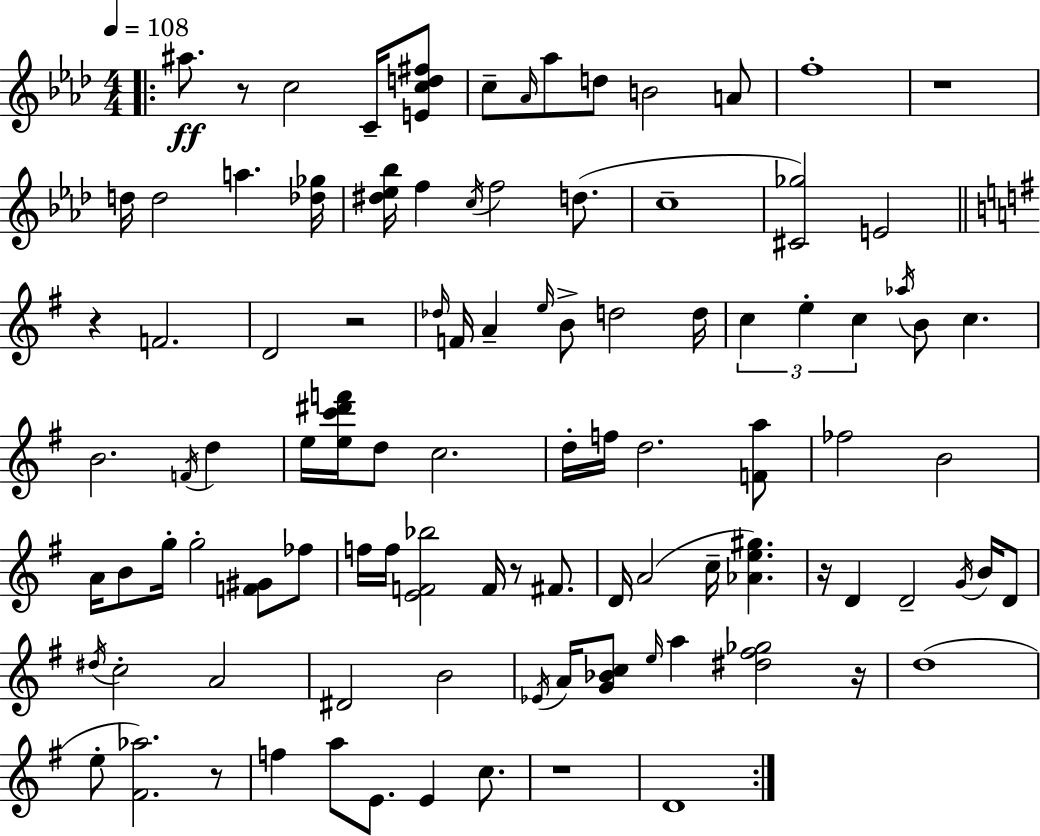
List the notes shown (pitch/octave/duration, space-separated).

A#5/e. R/e C5/h C4/s [E4,C5,D5,F#5]/e C5/e {Ab4/s} Ab5/e D5/e B4/h A4/e F5/w R/w D5/s D5/h A5/q. [Db5,Gb5]/s [D#5,Eb5,Bb5]/s F5/q {C5/s} F5/h D5/e. C5/w [C#4,Gb5]/h E4/h R/q F4/h. D4/h R/h {Db5/s} F4/s A4/q {E5/s} B4/e D5/h D5/s 3(C5/q E5/q C5/q) {Ab5/s} B4/e C5/q. B4/h. {F4/s} D5/q E5/s [E5,C6,D#6,F6]/s D5/e C5/h. D5/s F5/s D5/h. [F4,A5]/e Fb5/h B4/h A4/s B4/e G5/s G5/h [F4,G#4]/e Fb5/e F5/s F5/s [E4,F4,Bb5]/h F4/s R/e F#4/e. D4/s A4/h C5/s [Ab4,E5,G#5]/q. R/s D4/q D4/h {G4/s} B4/s D4/e {D#5/s} C5/h A4/h D#4/h B4/h {Eb4/s} A4/s [G4,Bb4,C5]/e {E5/s} A5/q [D#5,F#5,Gb5]/h R/s D5/w E5/e [F#4,Ab5]/h. R/e F5/q A5/e E4/e. E4/q C5/e. R/w D4/w